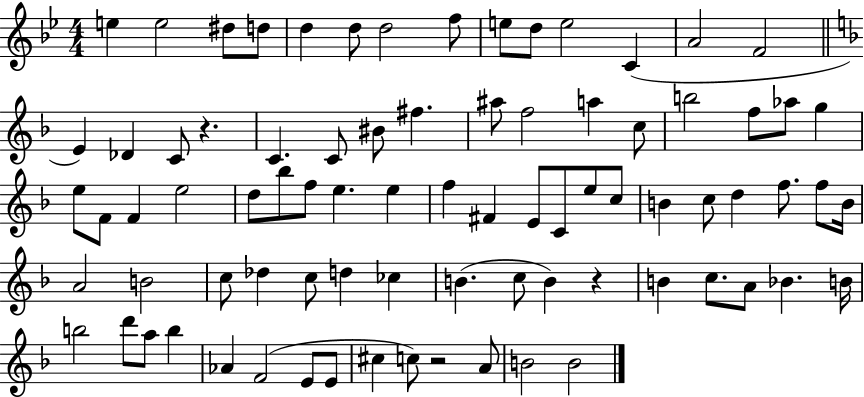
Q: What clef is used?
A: treble